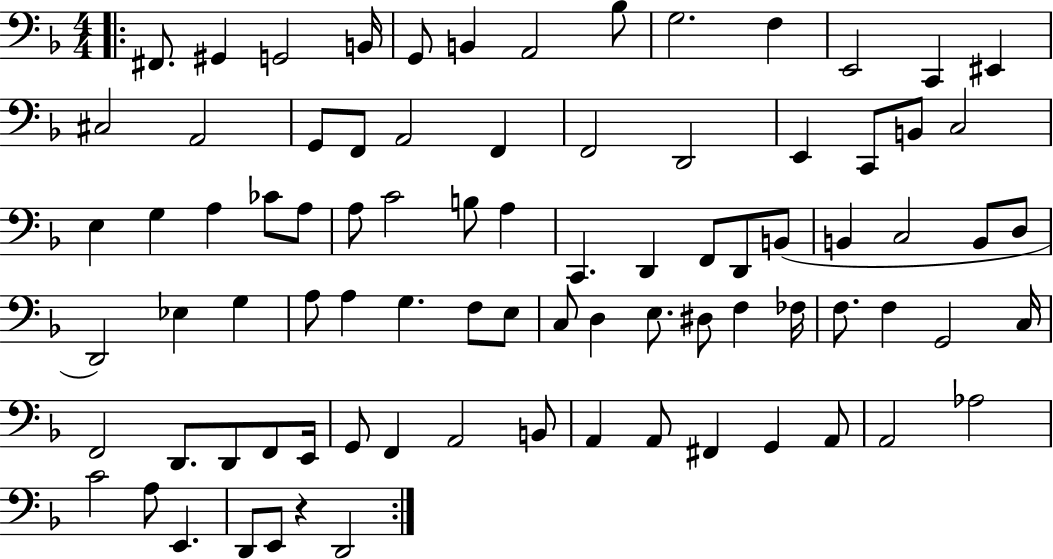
F#2/e. G#2/q G2/h B2/s G2/e B2/q A2/h Bb3/e G3/h. F3/q E2/h C2/q E#2/q C#3/h A2/h G2/e F2/e A2/h F2/q F2/h D2/h E2/q C2/e B2/e C3/h E3/q G3/q A3/q Cb4/e A3/e A3/e C4/h B3/e A3/q C2/q. D2/q F2/e D2/e B2/e B2/q C3/h B2/e D3/e D2/h Eb3/q G3/q A3/e A3/q G3/q. F3/e E3/e C3/e D3/q E3/e. D#3/e F3/q Fb3/s F3/e. F3/q G2/h C3/s F2/h D2/e. D2/e F2/e E2/s G2/e F2/q A2/h B2/e A2/q A2/e F#2/q G2/q A2/e A2/h Ab3/h C4/h A3/e E2/q. D2/e E2/e R/q D2/h